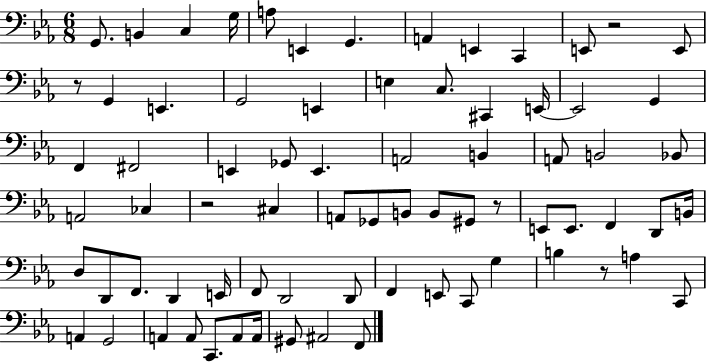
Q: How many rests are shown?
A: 5